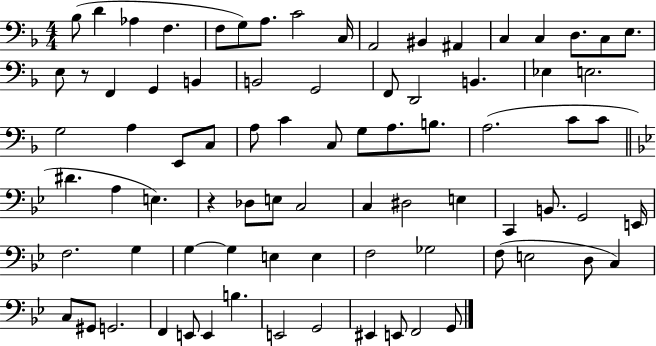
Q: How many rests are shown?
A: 2